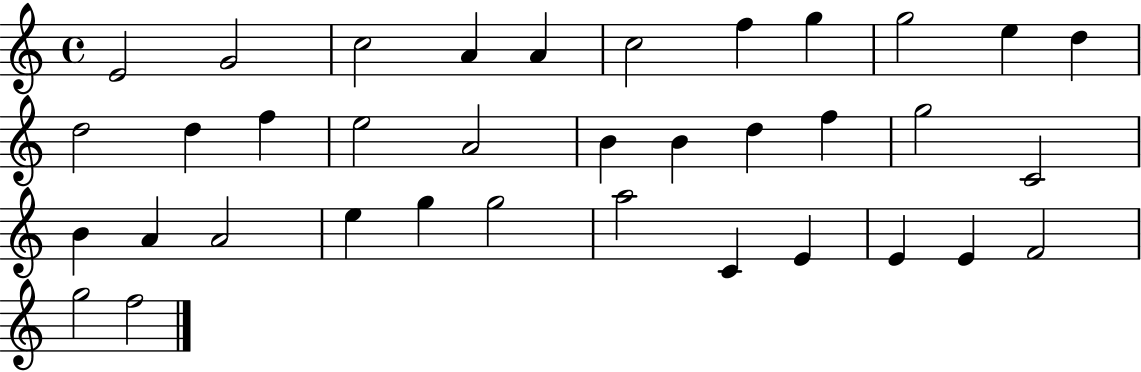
{
  \clef treble
  \time 4/4
  \defaultTimeSignature
  \key c \major
  e'2 g'2 | c''2 a'4 a'4 | c''2 f''4 g''4 | g''2 e''4 d''4 | \break d''2 d''4 f''4 | e''2 a'2 | b'4 b'4 d''4 f''4 | g''2 c'2 | \break b'4 a'4 a'2 | e''4 g''4 g''2 | a''2 c'4 e'4 | e'4 e'4 f'2 | \break g''2 f''2 | \bar "|."
}